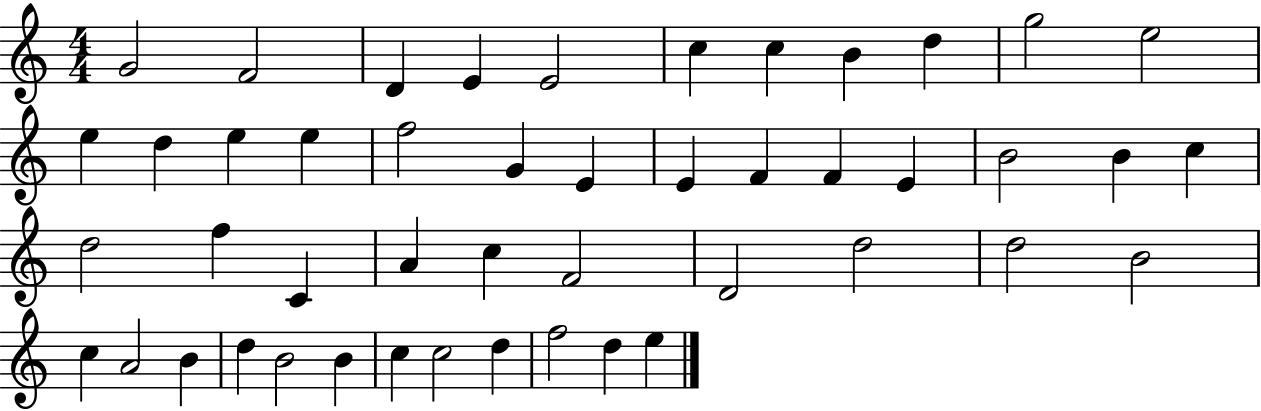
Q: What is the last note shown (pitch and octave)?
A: E5